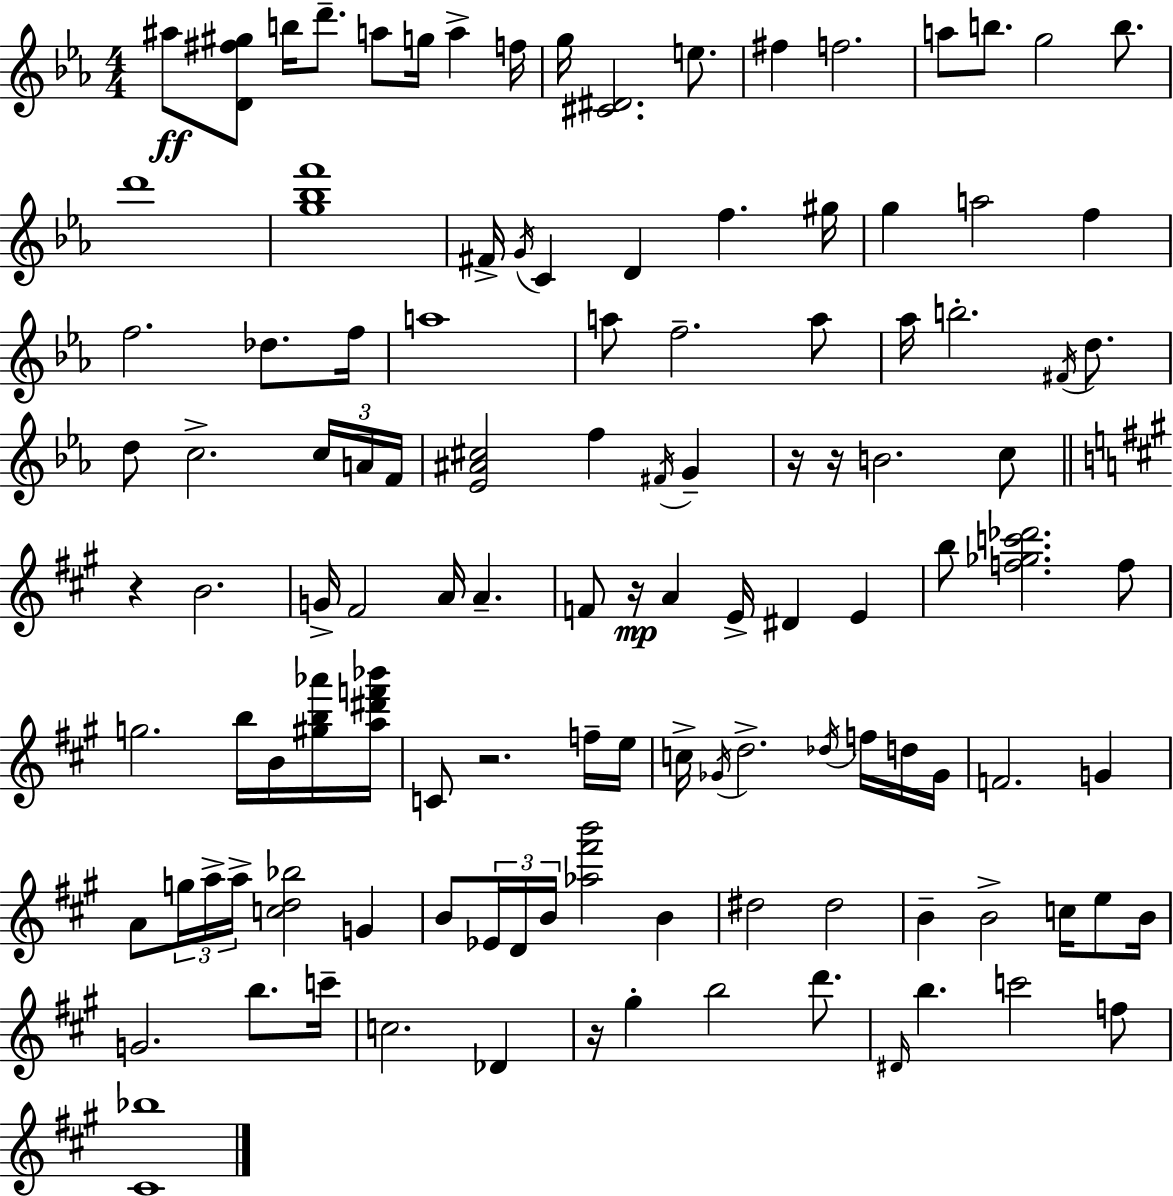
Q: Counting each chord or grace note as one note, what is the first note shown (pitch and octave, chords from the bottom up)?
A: A#5